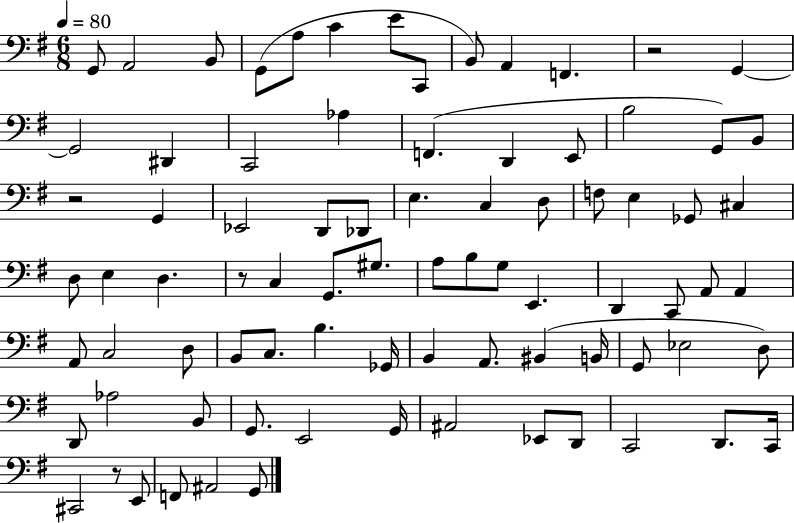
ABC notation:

X:1
T:
M:6/8
L:1/8
Q:1/4=80
K:G clef=bass
G,, A,,4 B,, | (G,, A, C2 E C,, | B,,) A,,2 =F,,3 | z4 G,,2- |
G,,4 ^D,,2 | C,,4 _A,2 | (=F,,3 D,,2 E,, | B,4 G,,) B,, |
z4 G,,2 | _E,,4 D,, _D,, | E,3 C,2 D, | =F, E,2 _G,, ^C,2 |
D, E,2 D,3 | z C,2 G,,3/2 ^G,3/2 | A, B, G, E,,3 | D,,2 C,, A,, A,,2 |
A,, C,4 D, | B,, C,3/2 B,3 _G,,/2 | B,,2 A,,3/2 (^B,,2 =B,,/2 | G,, _E,4 D,) |
D,, _A,4 B,, | G,,3/2 E,,4 G,,/2 | ^A,,4 _E,, D,, | C,,4 D,,3/2 C,,/2 |
^C,,4 z E,, | =F,, ^A,,4 G,, |]